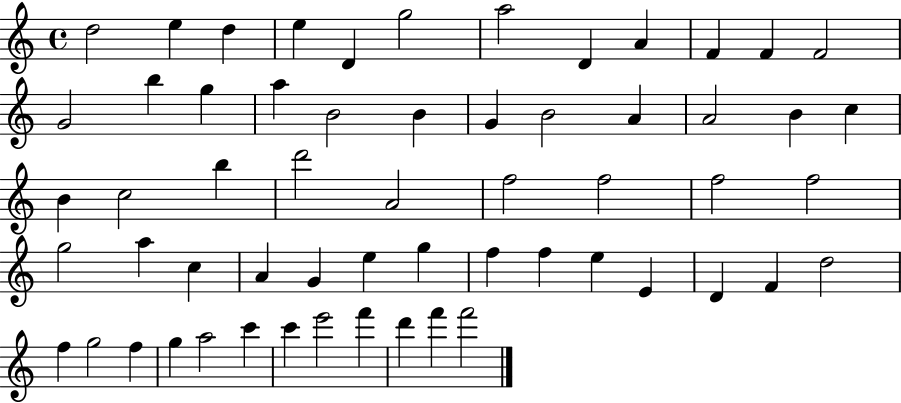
X:1
T:
M:C
L:1/8
K:C
d4 e2 d2 | e2 D2 g4 | a4 D2 A2 | F2 F2 F4 |
G4 b2 g2 | a2 B4 B2 | G2 B4 A2 | A4 B2 c2 |
B2 c4 b2 | d'4 A4 | f4 f4 | f4 f4 |
g4 a2 c2 | A2 G2 e2 g2 | f2 f2 e2 E2 | D2 F2 d4 |
f2 g4 f2 | g2 a4 c'2 | c'2 e'4 f'2 | d'2 f'2 f'4 |]